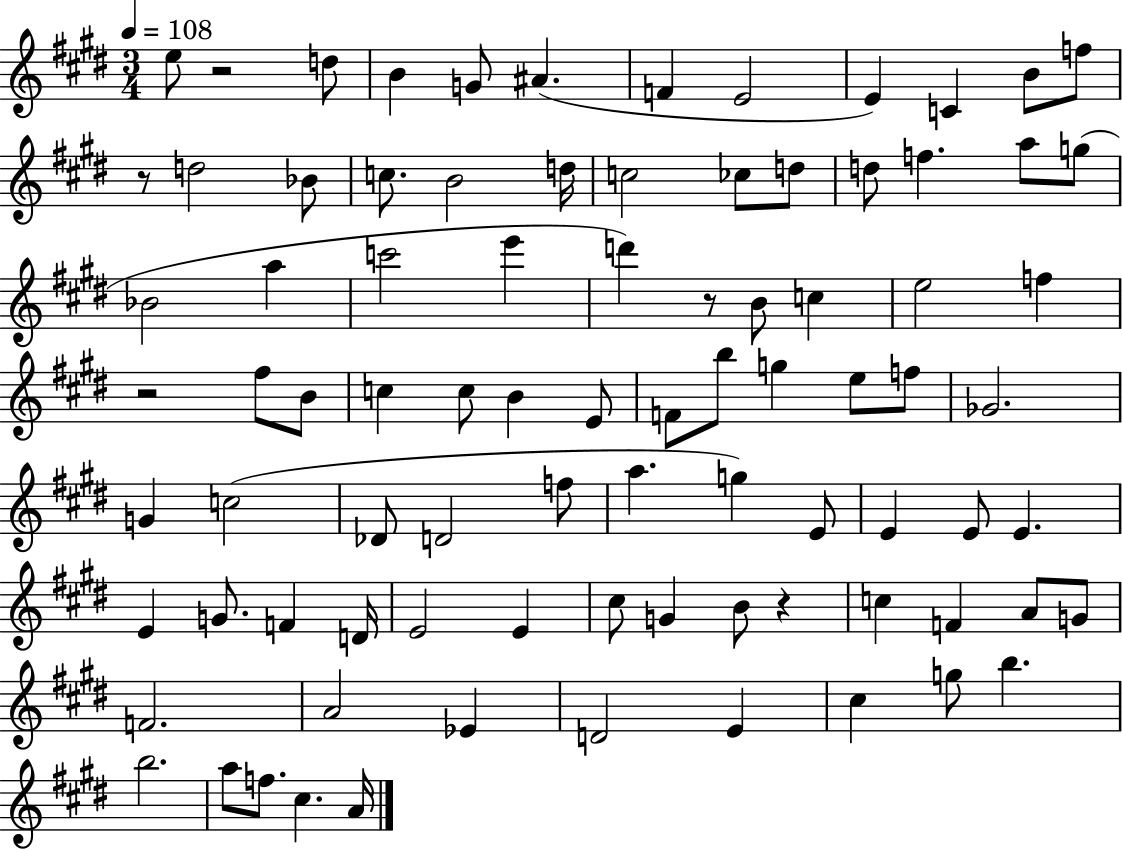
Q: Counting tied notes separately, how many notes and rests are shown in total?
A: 86